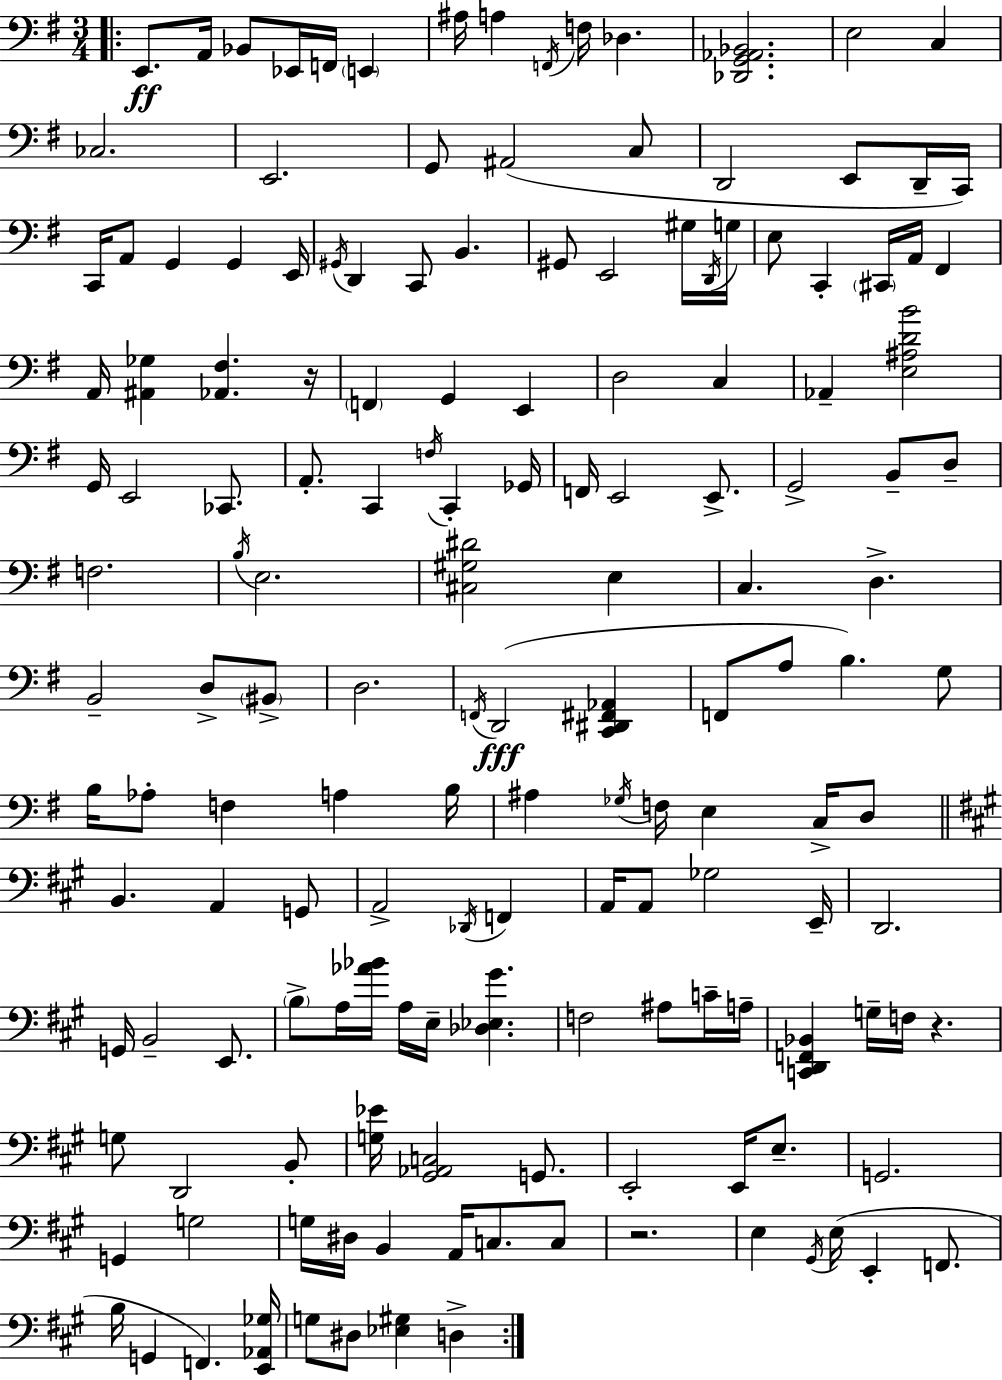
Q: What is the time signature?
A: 3/4